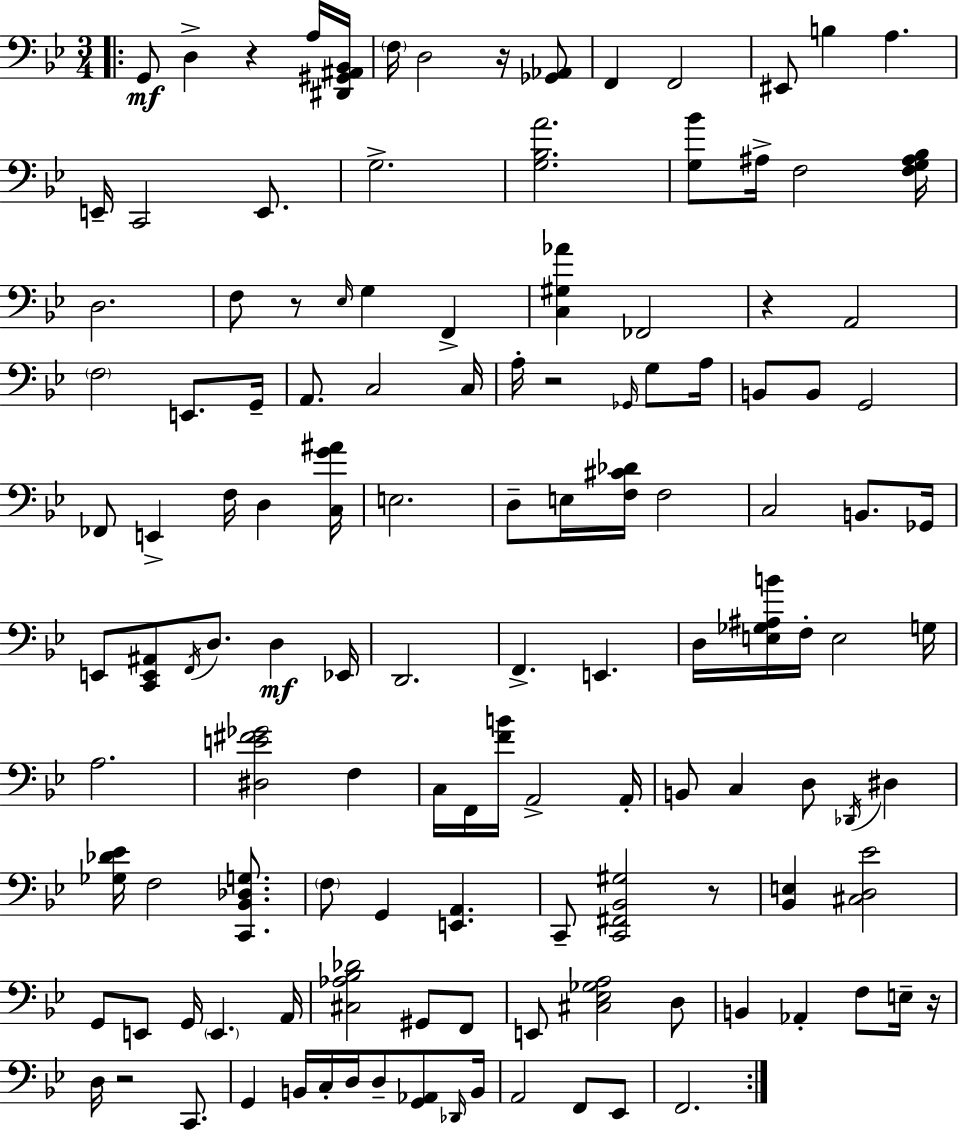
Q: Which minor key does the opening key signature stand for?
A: G minor